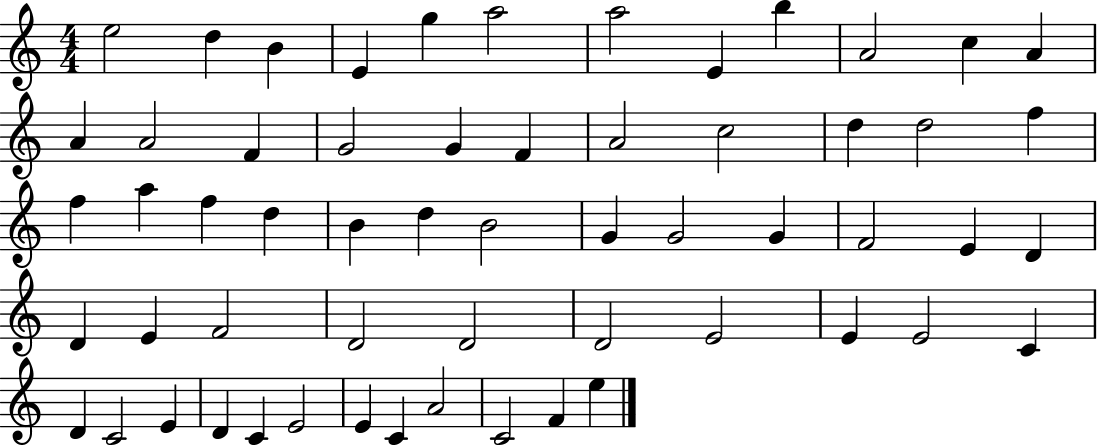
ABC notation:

X:1
T:
M:4/4
L:1/8
K:C
e4 d2 B2 | E2 g2 a4 | a4 E2 b2 | A4 c2 A2 |
A2 A4 F2 | G4 G2 F2 | A4 c4 | d2 d4 f2 |
f2 a2 f2 d2 | B2 d2 B4 | G2 G4 G2 | F4 E2 D2 |
D2 E2 F4 | D4 D4 | D4 E4 | E2 E4 C2 |
D2 C4 E2 | D2 C2 E4 | E2 C2 A4 | C4 F2 e2 |]